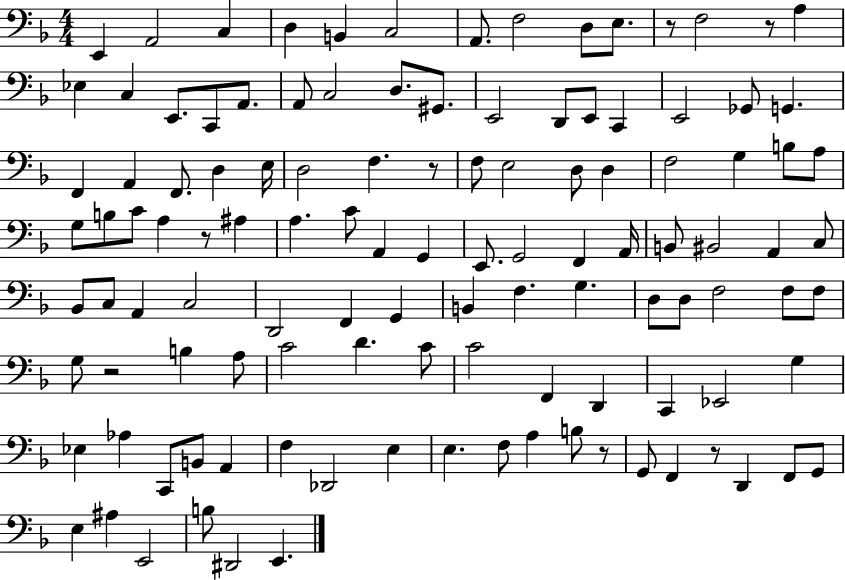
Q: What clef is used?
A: bass